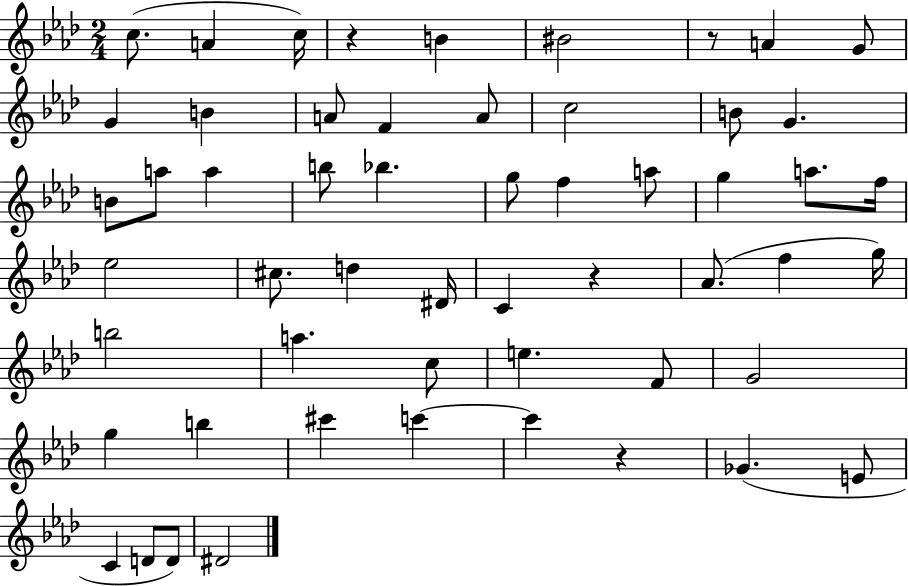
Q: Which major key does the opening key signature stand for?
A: Ab major